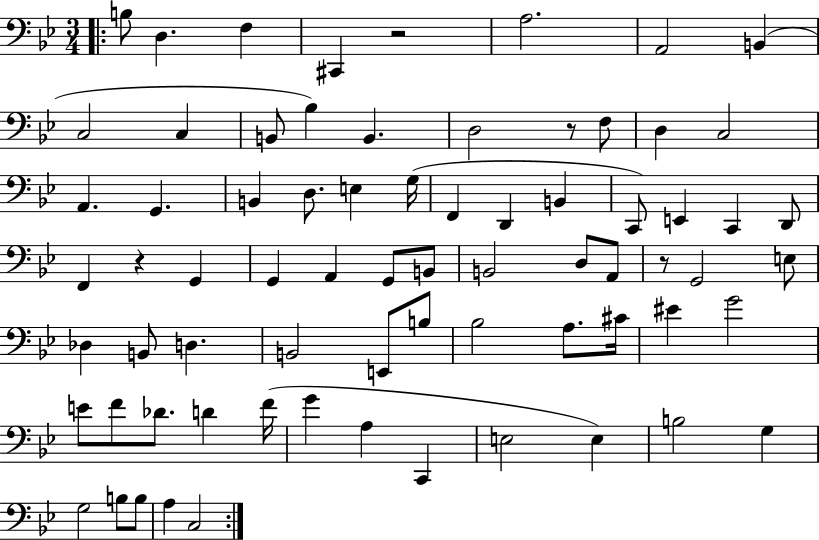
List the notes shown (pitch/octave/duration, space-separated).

B3/e D3/q. F3/q C#2/q R/h A3/h. A2/h B2/q C3/h C3/q B2/e Bb3/q B2/q. D3/h R/e F3/e D3/q C3/h A2/q. G2/q. B2/q D3/e. E3/q G3/s F2/q D2/q B2/q C2/e E2/q C2/q D2/e F2/q R/q G2/q G2/q A2/q G2/e B2/e B2/h D3/e A2/e R/e G2/h E3/e Db3/q B2/e D3/q. B2/h E2/e B3/e Bb3/h A3/e. C#4/s E#4/q G4/h E4/e F4/e Db4/e. D4/q F4/s G4/q A3/q C2/q E3/h E3/q B3/h G3/q G3/h B3/e B3/e A3/q C3/h